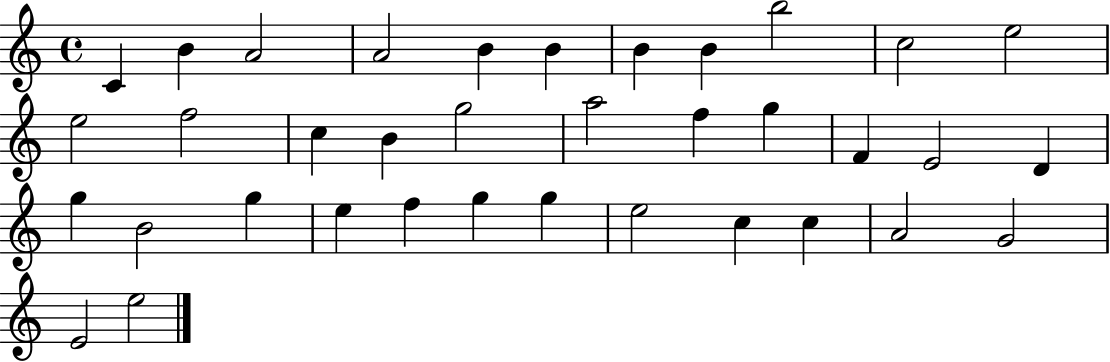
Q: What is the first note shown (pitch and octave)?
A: C4